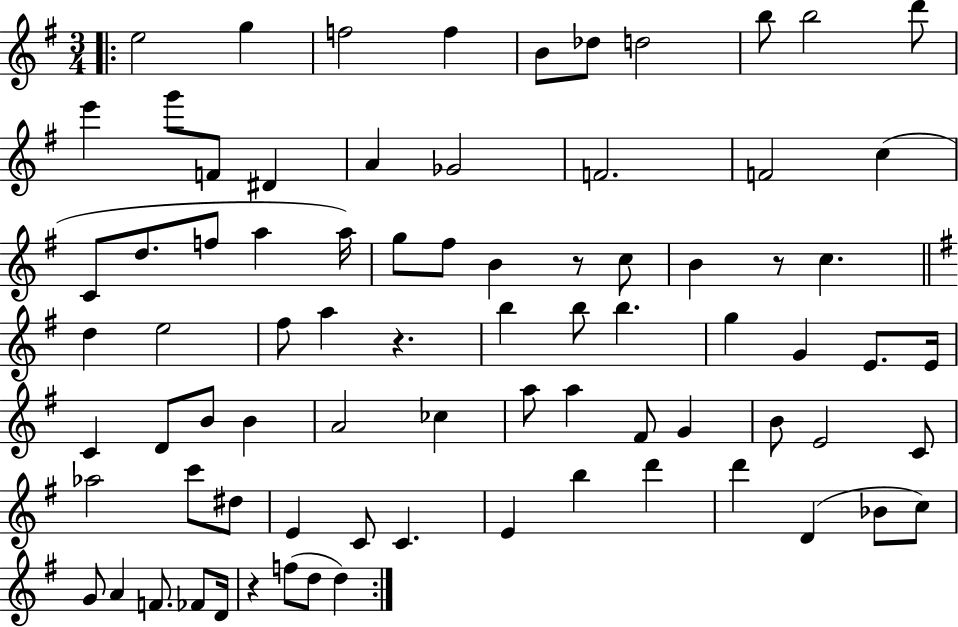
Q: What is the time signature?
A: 3/4